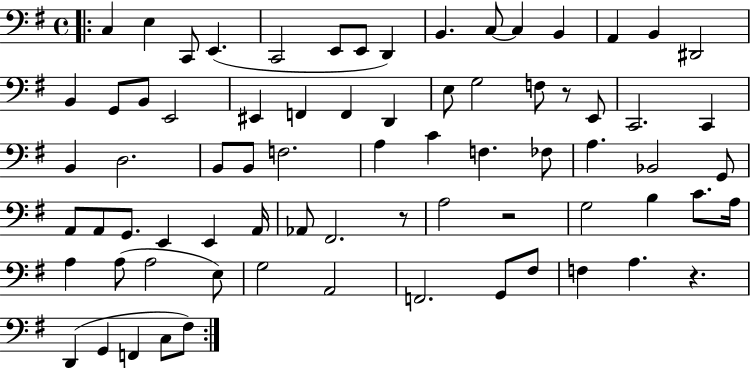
C3/q E3/q C2/e E2/q. C2/h E2/e E2/e D2/q B2/q. C3/e C3/q B2/q A2/q B2/q D#2/h B2/q G2/e B2/e E2/h E#2/q F2/q F2/q D2/q E3/e G3/h F3/e R/e E2/e C2/h. C2/q B2/q D3/h. B2/e B2/e F3/h. A3/q C4/q F3/q. Fb3/e A3/q. Bb2/h G2/e A2/e A2/e G2/e. E2/q E2/q A2/s Ab2/e F#2/h. R/e A3/h R/h G3/h B3/q C4/e. A3/s A3/q A3/e A3/h E3/e G3/h A2/h F2/h. G2/e F#3/e F3/q A3/q. R/q. D2/q G2/q F2/q C3/e F#3/e